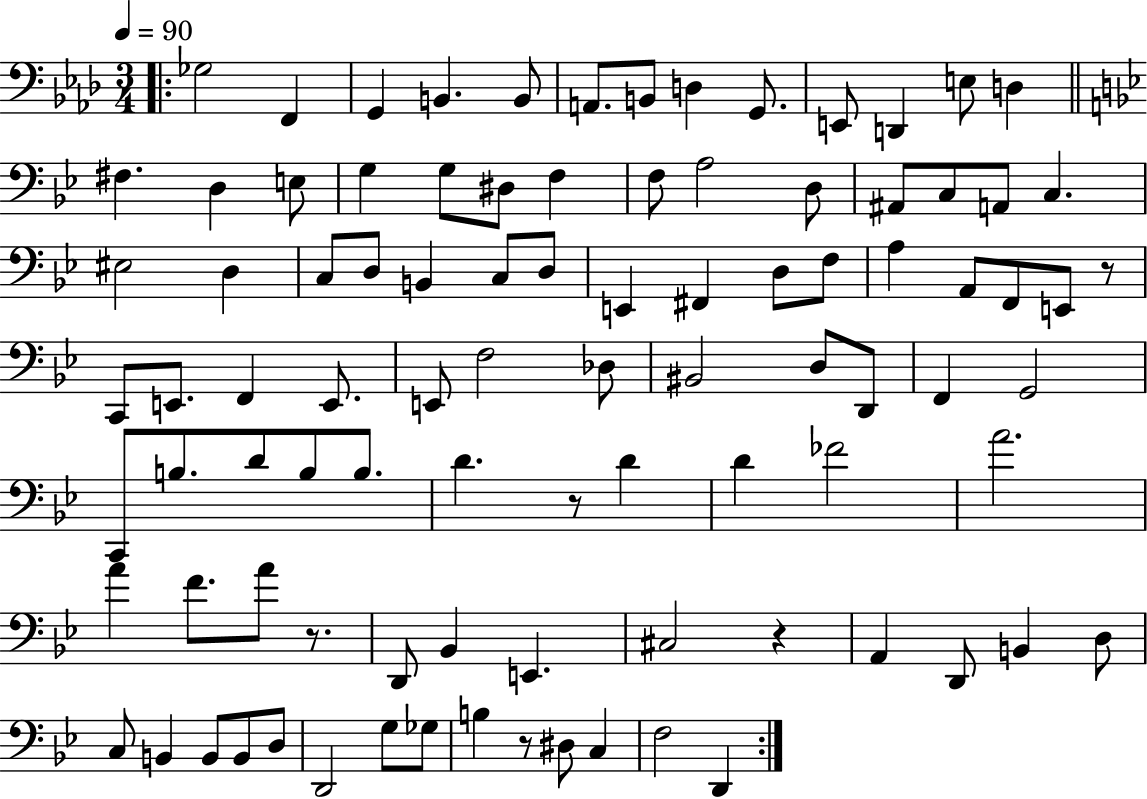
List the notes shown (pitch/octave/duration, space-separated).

Gb3/h F2/q G2/q B2/q. B2/e A2/e. B2/e D3/q G2/e. E2/e D2/q E3/e D3/q F#3/q. D3/q E3/e G3/q G3/e D#3/e F3/q F3/e A3/h D3/e A#2/e C3/e A2/e C3/q. E#3/h D3/q C3/e D3/e B2/q C3/e D3/e E2/q F#2/q D3/e F3/e A3/q A2/e F2/e E2/e R/e C2/e E2/e. F2/q E2/e. E2/e F3/h Db3/e B#2/h D3/e D2/e F2/q G2/h C2/e B3/e. D4/e B3/e B3/e. D4/q. R/e D4/q D4/q Fb4/h A4/h. A4/q F4/e. A4/e R/e. D2/e Bb2/q E2/q. C#3/h R/q A2/q D2/e B2/q D3/e C3/e B2/q B2/e B2/e D3/e D2/h G3/e Gb3/e B3/q R/e D#3/e C3/q F3/h D2/q